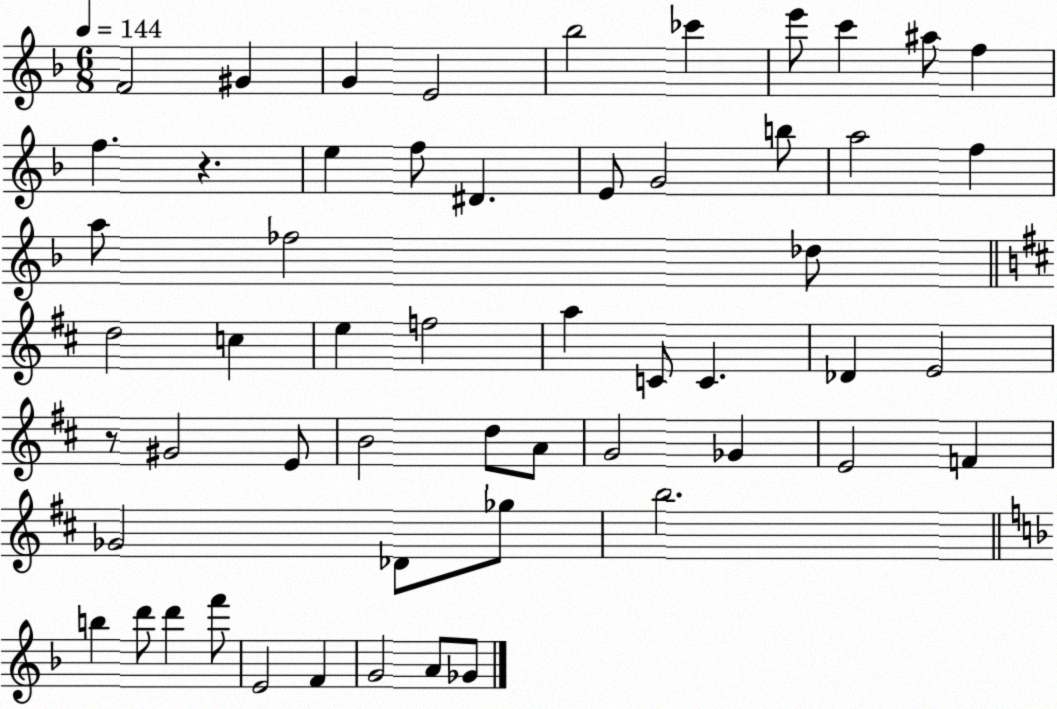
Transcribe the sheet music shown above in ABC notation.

X:1
T:
M:6/8
L:1/8
Q:1/4=144
K:F
F4 ^G2 | G2 E4 | b4 _c'2 | e' c'2 ^a f2 |
f3 z3 | e2 f ^D3 | E G4 =b | a4 f2 |
a _f4 _d ||
K:D
d4 =c2 | e2 =f4 | a2 =C =C3 | _D2 E4 |
z ^G4 E | B4 d A | G4 _G2 | E4 =F2 |
_G4 _D _g | b6 ||
K:F
=b2 d' d'2 f' | E4 F2 | G4 A _G |]